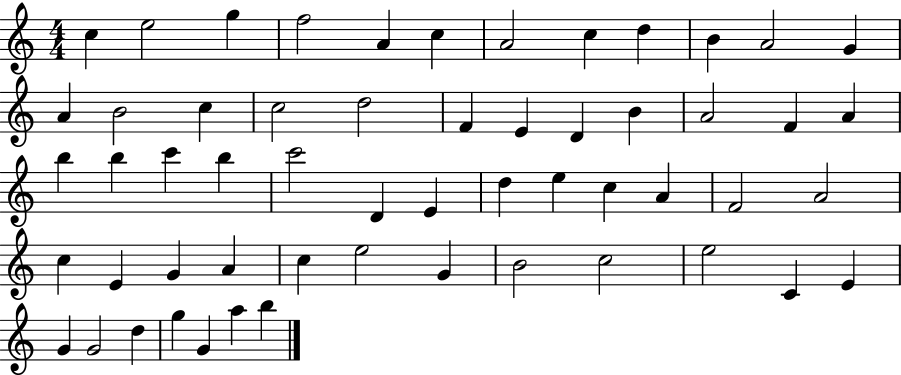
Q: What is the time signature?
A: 4/4